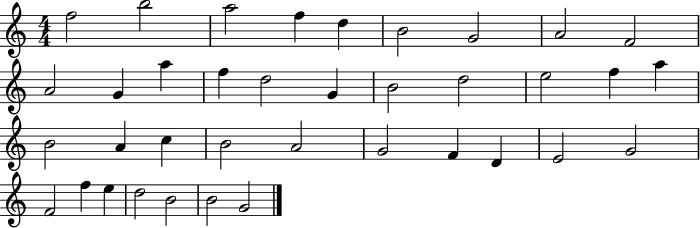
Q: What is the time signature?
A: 4/4